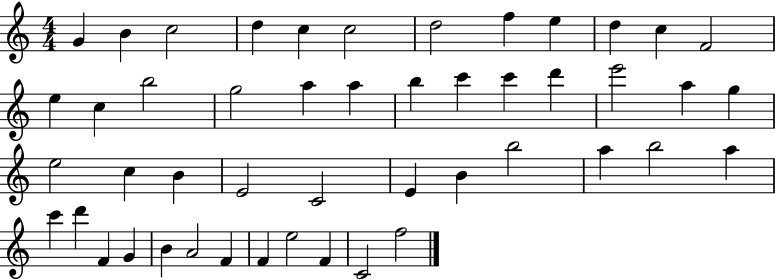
X:1
T:
M:4/4
L:1/8
K:C
G2 B2 c4 | d2 c2 c4 | d4 f2 e2 | d2 c2 F4 |
e2 c2 b4 | g4 a2 a2 | b2 c'2 c'2 d'2 | e'4 a2 g2 |
e4 c2 B2 | E4 C4 | E2 B2 b4 | a2 b4 a2 |
c'2 d'2 F2 G2 | B2 A4 F2 | F2 e4 F2 | C4 f4 |]